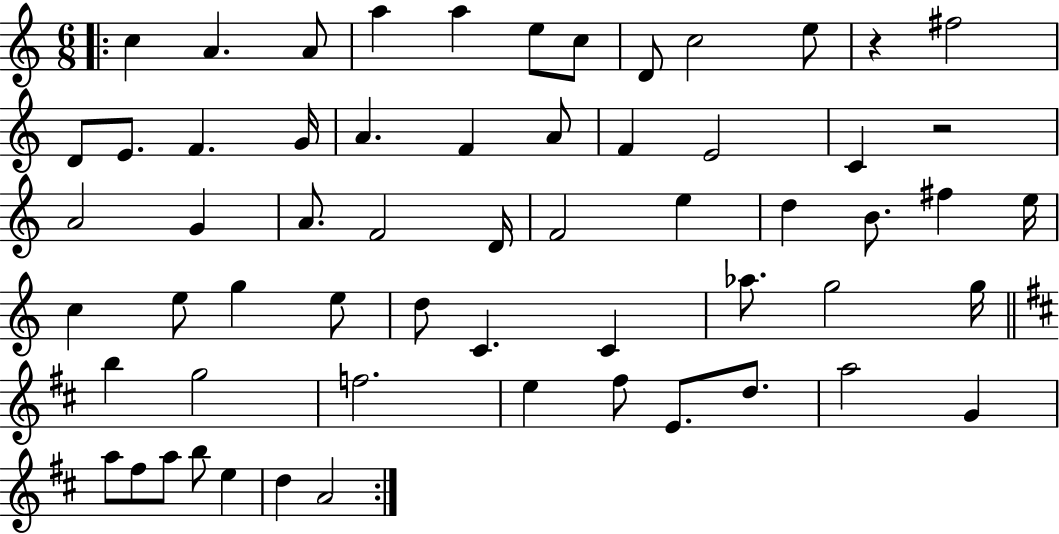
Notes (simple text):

C5/q A4/q. A4/e A5/q A5/q E5/e C5/e D4/e C5/h E5/e R/q F#5/h D4/e E4/e. F4/q. G4/s A4/q. F4/q A4/e F4/q E4/h C4/q R/h A4/h G4/q A4/e. F4/h D4/s F4/h E5/q D5/q B4/e. F#5/q E5/s C5/q E5/e G5/q E5/e D5/e C4/q. C4/q Ab5/e. G5/h G5/s B5/q G5/h F5/h. E5/q F#5/e E4/e. D5/e. A5/h G4/q A5/e F#5/e A5/e B5/e E5/q D5/q A4/h